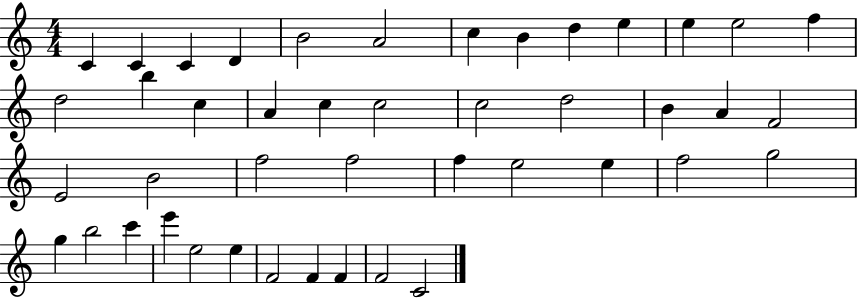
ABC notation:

X:1
T:
M:4/4
L:1/8
K:C
C2 C2 C2 D2 | B4 A4 | c2 B2 d2 e2 | e2 e4 f2 |
d4 b2 c2 | A2 c2 c4 | c4 d4 | B2 A2 F4 |
E4 B4 | f4 f4 | f2 e4 e2 | f4 g4 |
g2 b4 c'2 | e'2 e4 e2 | F4 F2 F2 | F4 C4 |]